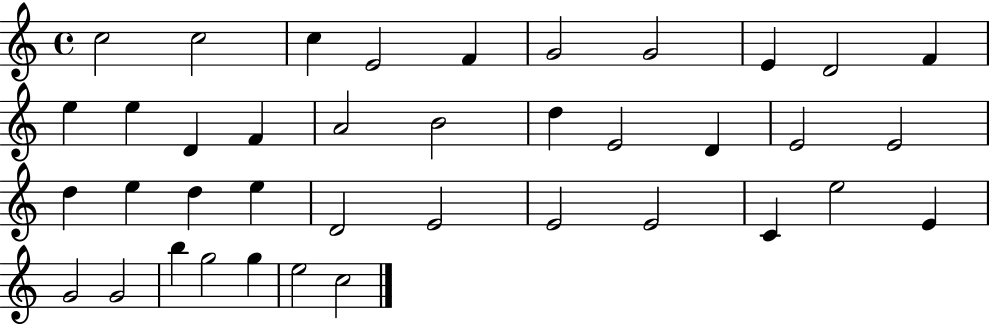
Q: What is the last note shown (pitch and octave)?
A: C5